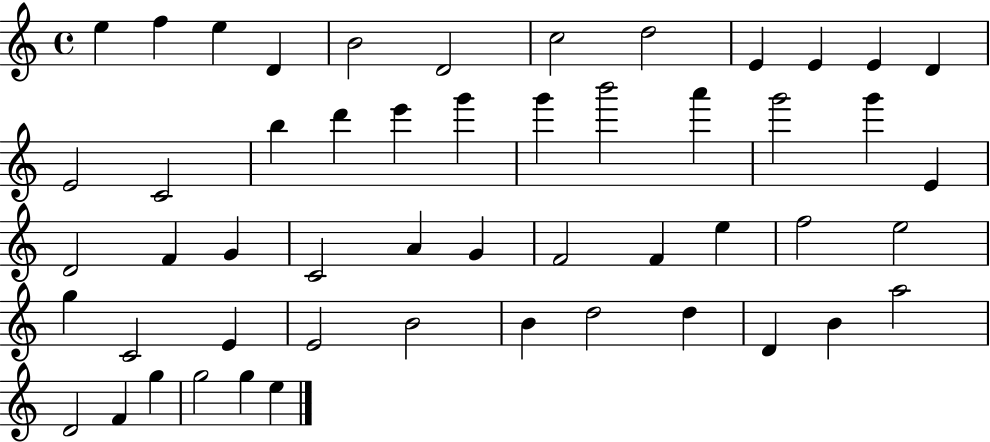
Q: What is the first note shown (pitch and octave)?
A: E5